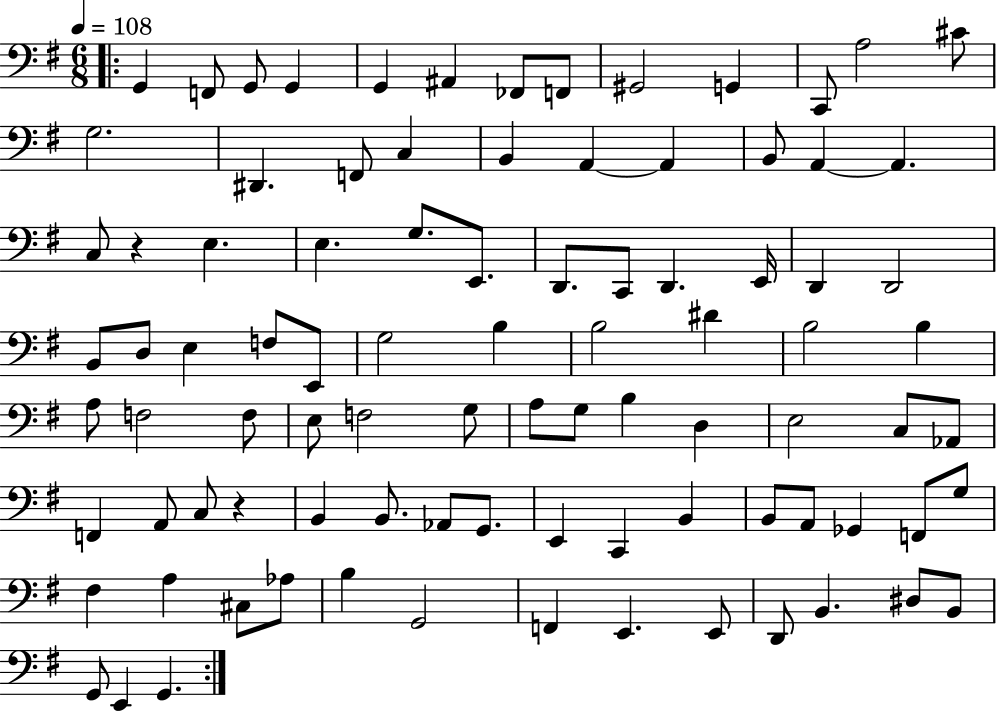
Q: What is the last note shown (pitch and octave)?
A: G2